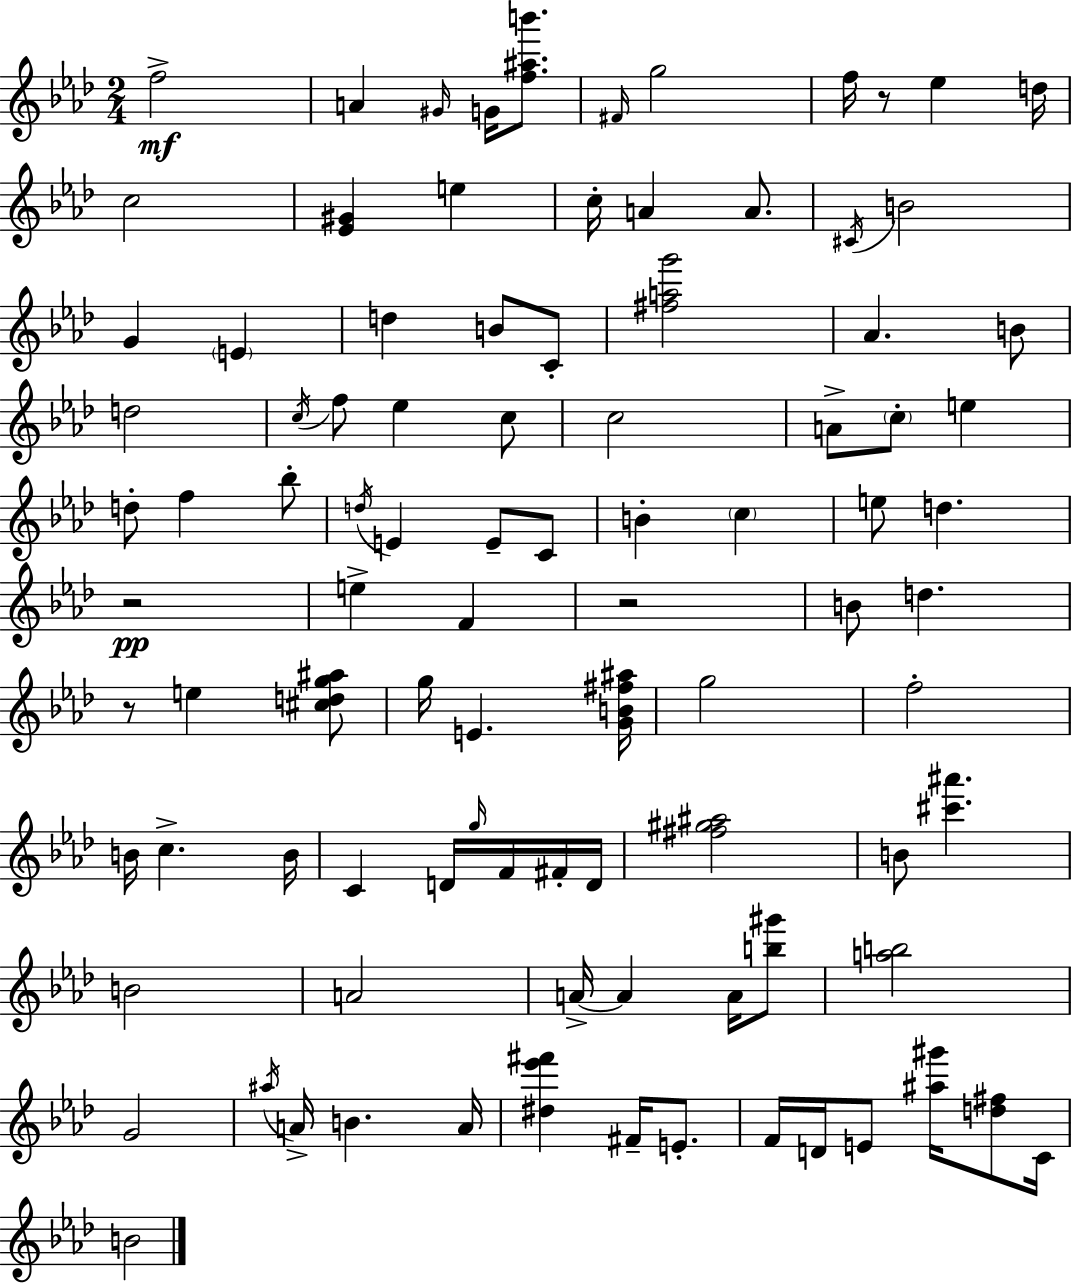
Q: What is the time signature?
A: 2/4